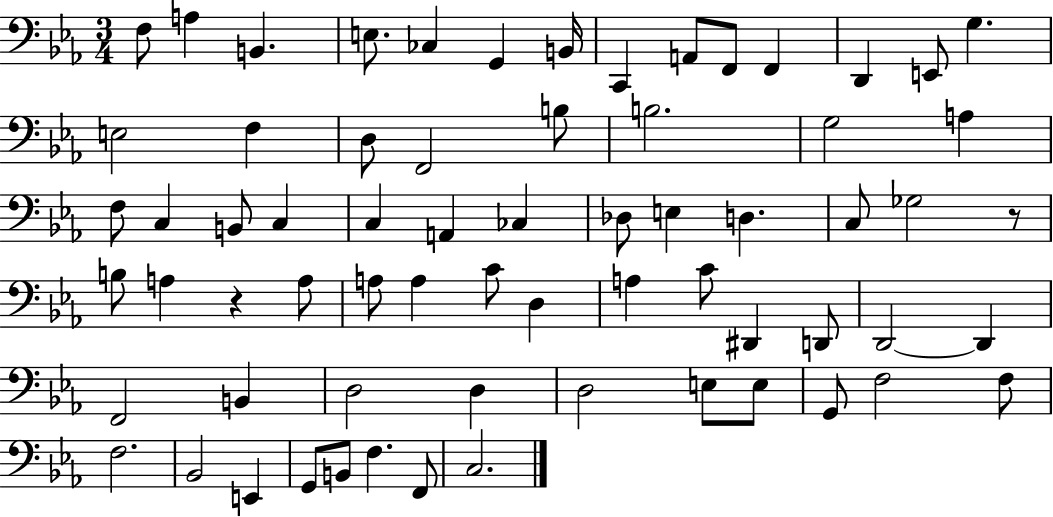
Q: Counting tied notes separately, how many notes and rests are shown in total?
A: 67